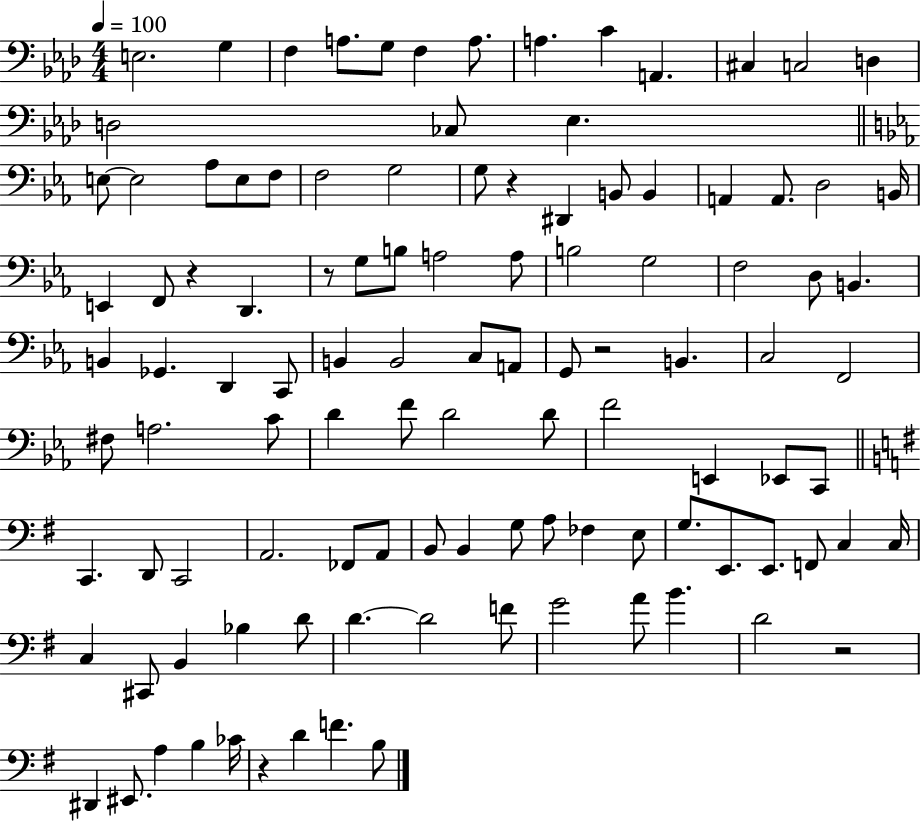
{
  \clef bass
  \numericTimeSignature
  \time 4/4
  \key aes \major
  \tempo 4 = 100
  e2. g4 | f4 a8. g8 f4 a8. | a4. c'4 a,4. | cis4 c2 d4 | \break d2 ces8 ees4. | \bar "||" \break \key ees \major e8~ e2 aes8 e8 f8 | f2 g2 | g8 r4 dis,4 b,8 b,4 | a,4 a,8. d2 b,16 | \break e,4 f,8 r4 d,4. | r8 g8 b8 a2 a8 | b2 g2 | f2 d8 b,4. | \break b,4 ges,4. d,4 c,8 | b,4 b,2 c8 a,8 | g,8 r2 b,4. | c2 f,2 | \break fis8 a2. c'8 | d'4 f'8 d'2 d'8 | f'2 e,4 ees,8 c,8 | \bar "||" \break \key e \minor c,4. d,8 c,2 | a,2. fes,8 a,8 | b,8 b,4 g8 a8 fes4 e8 | g8. e,8. e,8. f,8 c4 c16 | \break c4 cis,8 b,4 bes4 d'8 | d'4.~ d'2 f'8 | g'2 a'8 b'4. | d'2 r2 | \break dis,4 eis,8. a4 b4 ces'16 | r4 d'4 f'4. b8 | \bar "|."
}